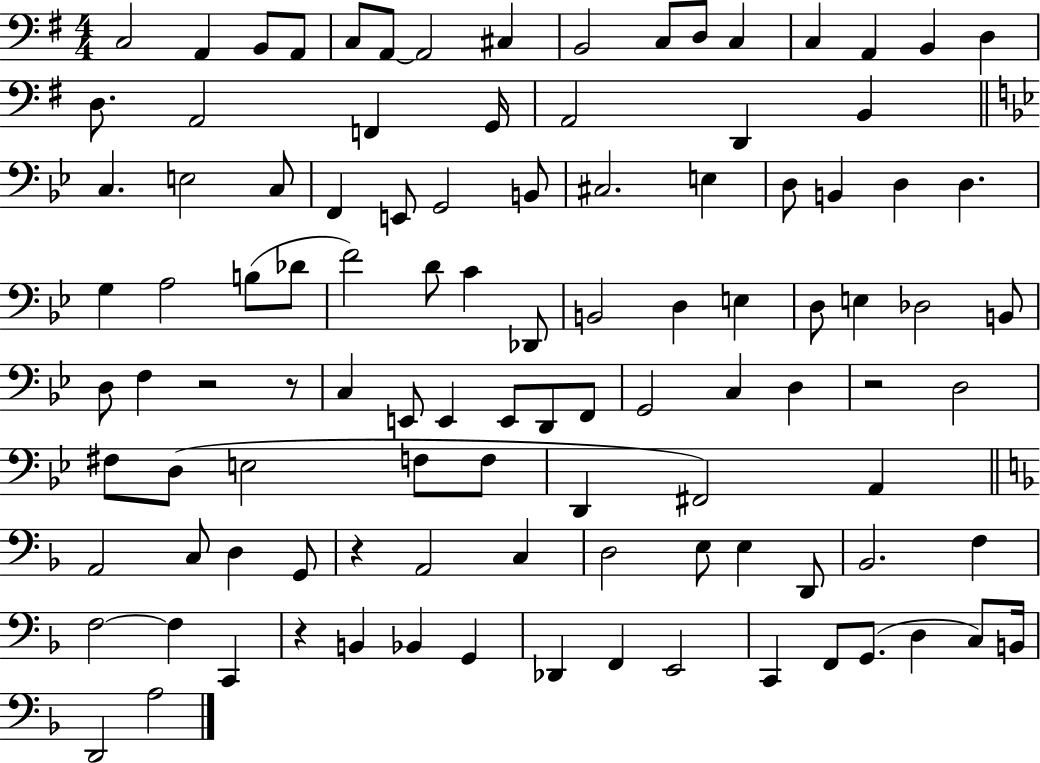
C3/h A2/q B2/e A2/e C3/e A2/e A2/h C#3/q B2/h C3/e D3/e C3/q C3/q A2/q B2/q D3/q D3/e. A2/h F2/q G2/s A2/h D2/q B2/q C3/q. E3/h C3/e F2/q E2/e G2/h B2/e C#3/h. E3/q D3/e B2/q D3/q D3/q. G3/q A3/h B3/e Db4/e F4/h D4/e C4/q Db2/e B2/h D3/q E3/q D3/e E3/q Db3/h B2/e D3/e F3/q R/h R/e C3/q E2/e E2/q E2/e D2/e F2/e G2/h C3/q D3/q R/h D3/h F#3/e D3/e E3/h F3/e F3/e D2/q F#2/h A2/q A2/h C3/e D3/q G2/e R/q A2/h C3/q D3/h E3/e E3/q D2/e Bb2/h. F3/q F3/h F3/q C2/q R/q B2/q Bb2/q G2/q Db2/q F2/q E2/h C2/q F2/e G2/e. D3/q C3/e B2/s D2/h A3/h